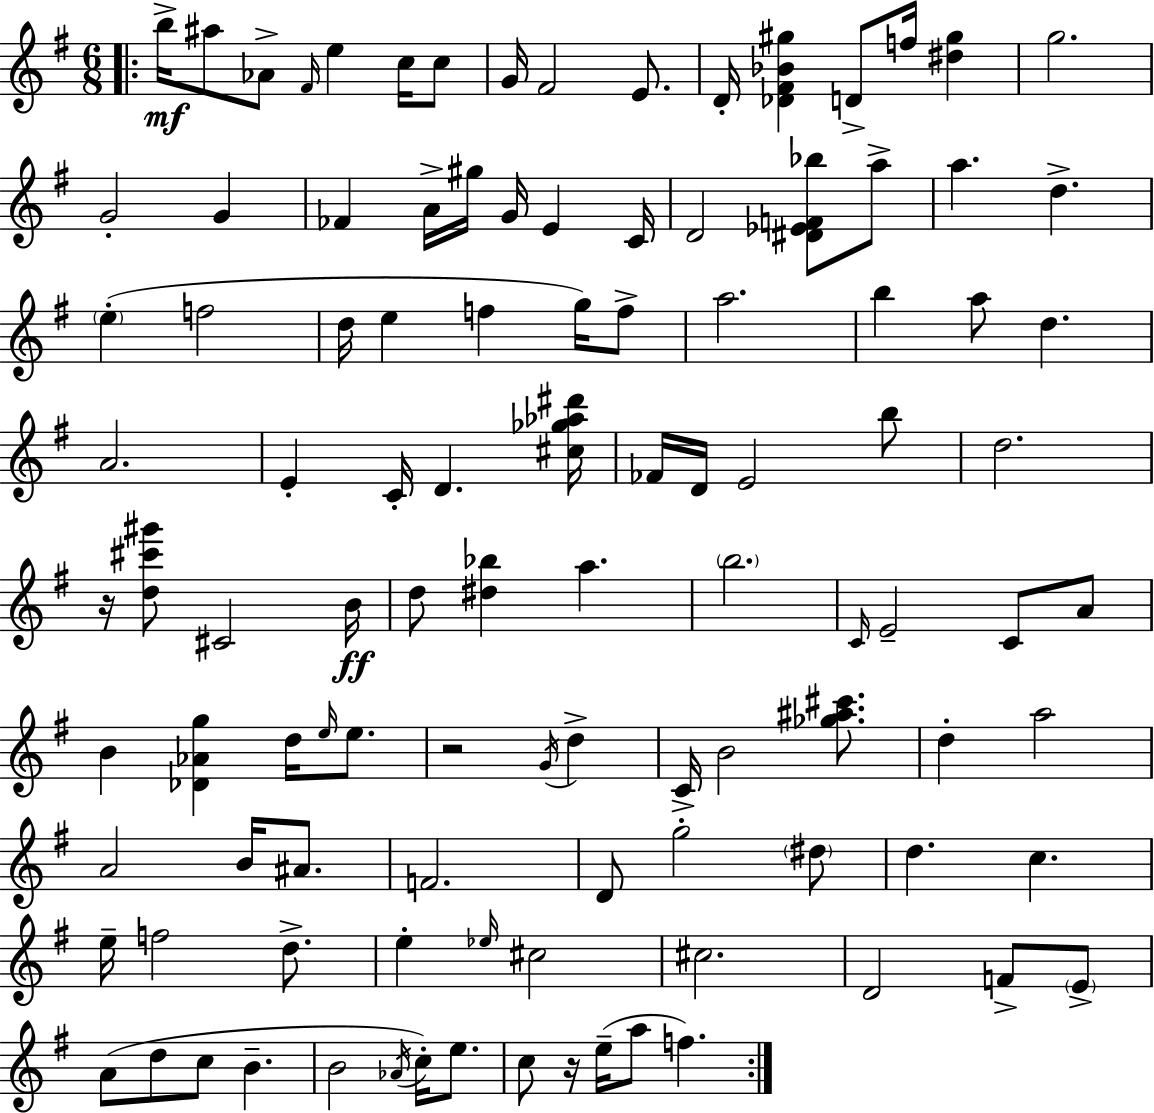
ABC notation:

X:1
T:
M:6/8
L:1/8
K:Em
|: !mf!!accent!b/2 ^a !accent!_A {F/2} e2 c/2 c | G/2 F4 E3/2 | .D/2 [_DF_B^g]2 !accent!=D =f/2 [^d^g]2 | g6 |
.G4 G2 | _F2 !accent!A/2 ^g/2 =G/2 E2 C/2 | D4 [^D_E=F_b] !accent!a | a3 !accent!d3 |
(.e2 =f4 | d/2 e2 =f2 g/2) !accent!=f | a6 | b2 a d3 |
A6 | .E2 .C/2 D3 [^c_g_a^d']/2 | _F/2 D/2 E4 b | d6 |
z/2 [d^c'^g'] ^C4 !ff!B/2 | d [^d_b]2 a3 | b6 | {C/2} !tenuto!E4 C A |
B2 [_D_Ag]2 =d/2 {e/2} e3/2 | z4 {/G/2} !accent!d2 | !accent!C/2 B4 [_g^a^c']3/2 | .d2 a4 |
A4 B/2 ^A3/2 | =F6 | D .g4 ^d | d3 c3 |
!tenuto!e/2 =f4 !accent!d3/2 | .e2 {_e/2} ^c4 | ^c6 | D4 !accent!=F !accent!E |
(A d c !tenuto!B3 | B4 {/_A/2} .c/2) e3/2 | c z/2 (!tenuto!e/2 a =f3) :|